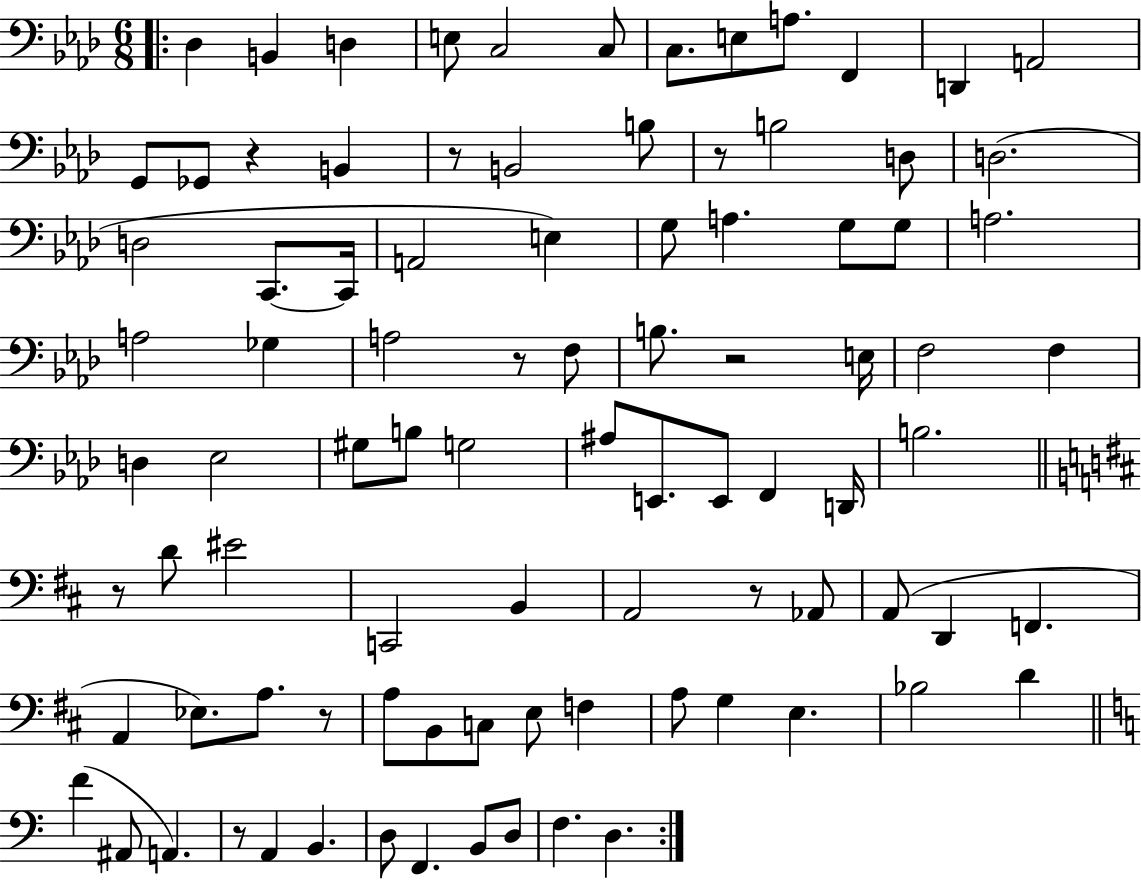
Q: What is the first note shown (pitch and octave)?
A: Db3